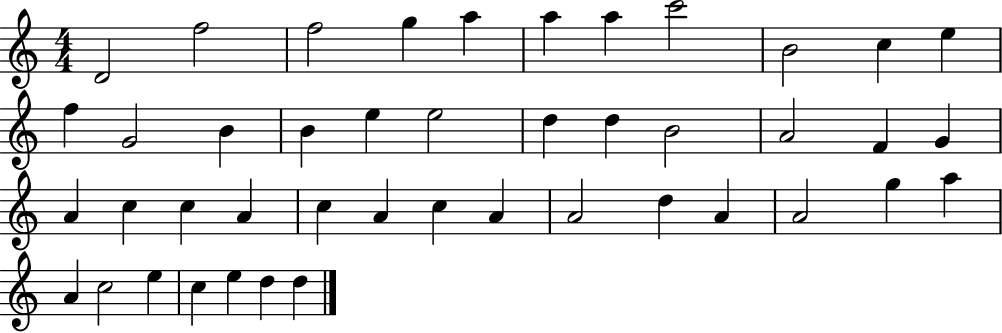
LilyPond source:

{
  \clef treble
  \numericTimeSignature
  \time 4/4
  \key c \major
  d'2 f''2 | f''2 g''4 a''4 | a''4 a''4 c'''2 | b'2 c''4 e''4 | \break f''4 g'2 b'4 | b'4 e''4 e''2 | d''4 d''4 b'2 | a'2 f'4 g'4 | \break a'4 c''4 c''4 a'4 | c''4 a'4 c''4 a'4 | a'2 d''4 a'4 | a'2 g''4 a''4 | \break a'4 c''2 e''4 | c''4 e''4 d''4 d''4 | \bar "|."
}